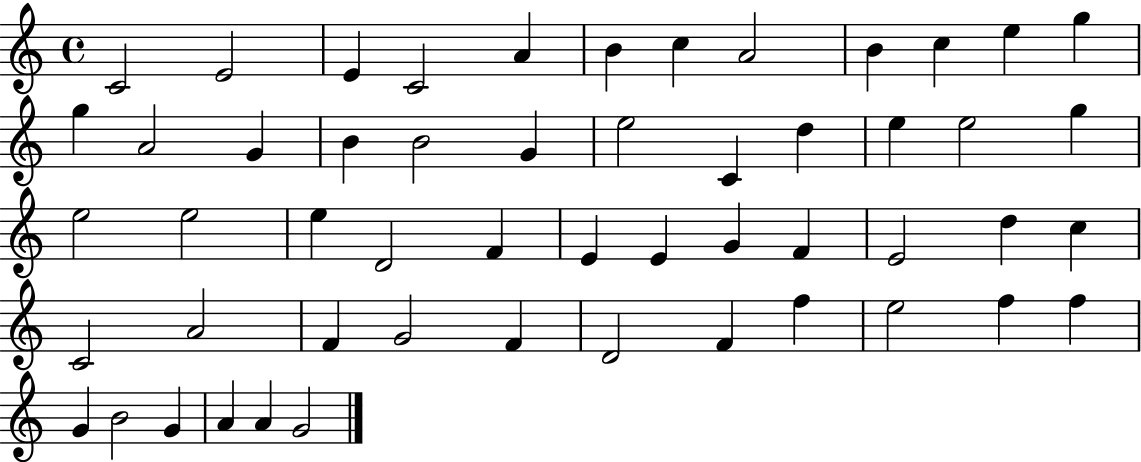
C4/h E4/h E4/q C4/h A4/q B4/q C5/q A4/h B4/q C5/q E5/q G5/q G5/q A4/h G4/q B4/q B4/h G4/q E5/h C4/q D5/q E5/q E5/h G5/q E5/h E5/h E5/q D4/h F4/q E4/q E4/q G4/q F4/q E4/h D5/q C5/q C4/h A4/h F4/q G4/h F4/q D4/h F4/q F5/q E5/h F5/q F5/q G4/q B4/h G4/q A4/q A4/q G4/h